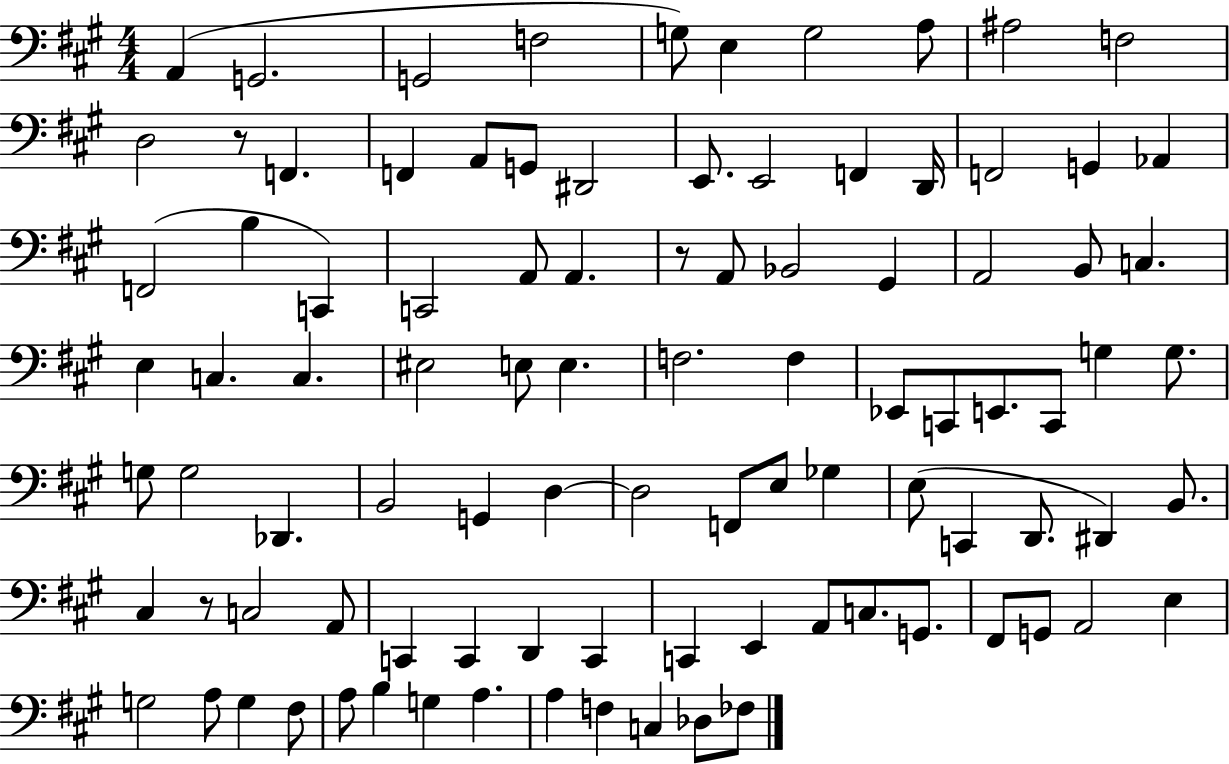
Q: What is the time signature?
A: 4/4